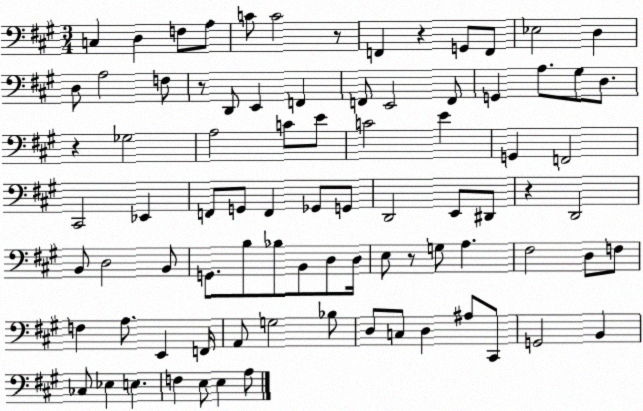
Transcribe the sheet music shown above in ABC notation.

X:1
T:
M:3/4
L:1/8
K:A clef=bass
=C,2 D,2 =F, A, | =C =C4 z | =F,,2 z2 =G,, =F,, | _E,4 D,2 |
D, A,4 =F, | z D,, E,,2 =F,,2 | =F,, E,,4 =F,, | =G,,2 A,3/2 ^G, D,3/2 |
z2 _G,4 | A,4 =C E | =C4 E2 | =G,,2 =F,,4 |
C,,4 _E,,2 | =F,, =G,, =F,,2 _G,, =G,, | D,,4 E,, ^D,, | z2 D,,4 |
B,, D,4 B,, | =G,,3/2 B, _B, =B,, D, D,/2 | E, z =G, A,3 | F,4 D, =F, |
=F,2 A,3/2 E,,2 =F,,/2 | A,, =G,4 _B, | D, =C, D,2 ^A, ^C,, | =G,,4 B,,2 |
_C, _E,2 =E,3 | =F,2 E, E,2 A, |]